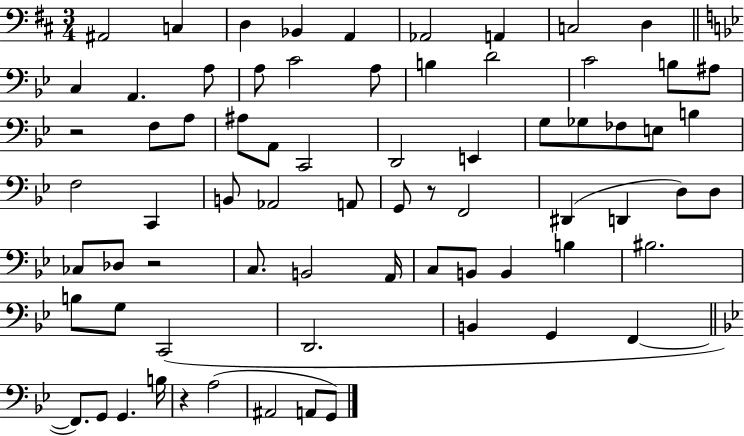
{
  \clef bass
  \numericTimeSignature
  \time 3/4
  \key d \major
  ais,2 c4 | d4 bes,4 a,4 | aes,2 a,4 | c2 d4 | \break \bar "||" \break \key bes \major c4 a,4. a8 | a8 c'2 a8 | b4 d'2 | c'2 b8 ais8 | \break r2 f8 a8 | ais8 a,8 c,2 | d,2 e,4 | g8 ges8 fes8 e8 b4 | \break f2 c,4 | b,8 aes,2 a,8 | g,8 r8 f,2 | dis,4( d,4 d8) d8 | \break ces8 des8 r2 | c8. b,2 a,16 | c8 b,8 b,4 b4 | bis2. | \break b8 g8 c,2( | d,2. | b,4 g,4 f,4~ | \bar "||" \break \key bes \major f,8.) g,8 g,4. b16 | r4 a2( | ais,2 a,8 g,8) | \bar "|."
}